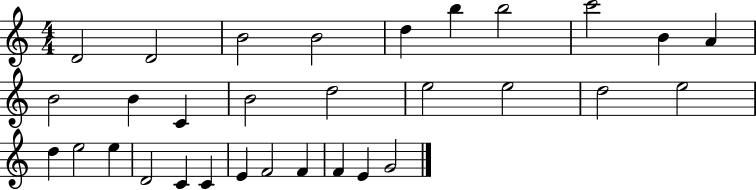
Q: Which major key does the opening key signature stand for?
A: C major